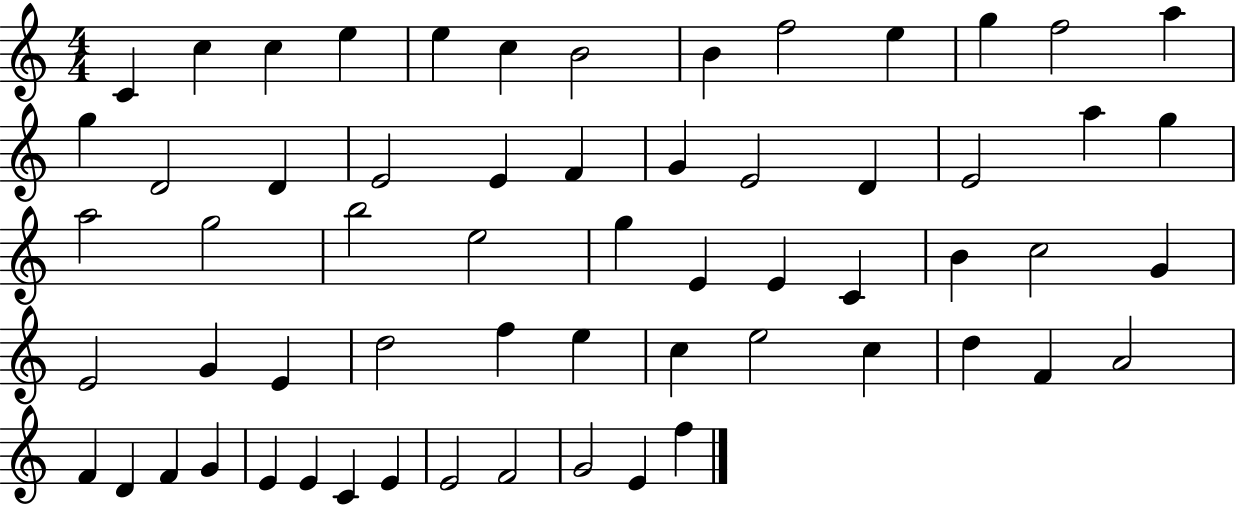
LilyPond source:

{
  \clef treble
  \numericTimeSignature
  \time 4/4
  \key c \major
  c'4 c''4 c''4 e''4 | e''4 c''4 b'2 | b'4 f''2 e''4 | g''4 f''2 a''4 | \break g''4 d'2 d'4 | e'2 e'4 f'4 | g'4 e'2 d'4 | e'2 a''4 g''4 | \break a''2 g''2 | b''2 e''2 | g''4 e'4 e'4 c'4 | b'4 c''2 g'4 | \break e'2 g'4 e'4 | d''2 f''4 e''4 | c''4 e''2 c''4 | d''4 f'4 a'2 | \break f'4 d'4 f'4 g'4 | e'4 e'4 c'4 e'4 | e'2 f'2 | g'2 e'4 f''4 | \break \bar "|."
}